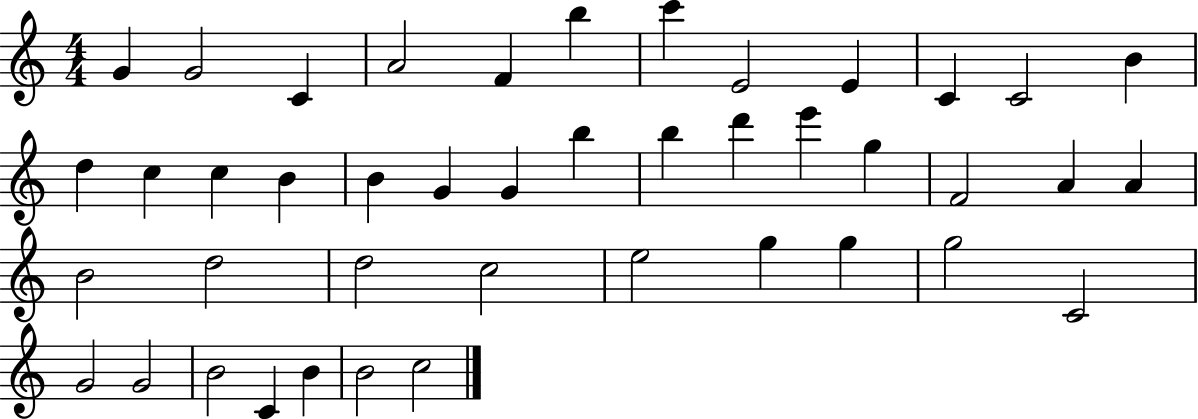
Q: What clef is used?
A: treble